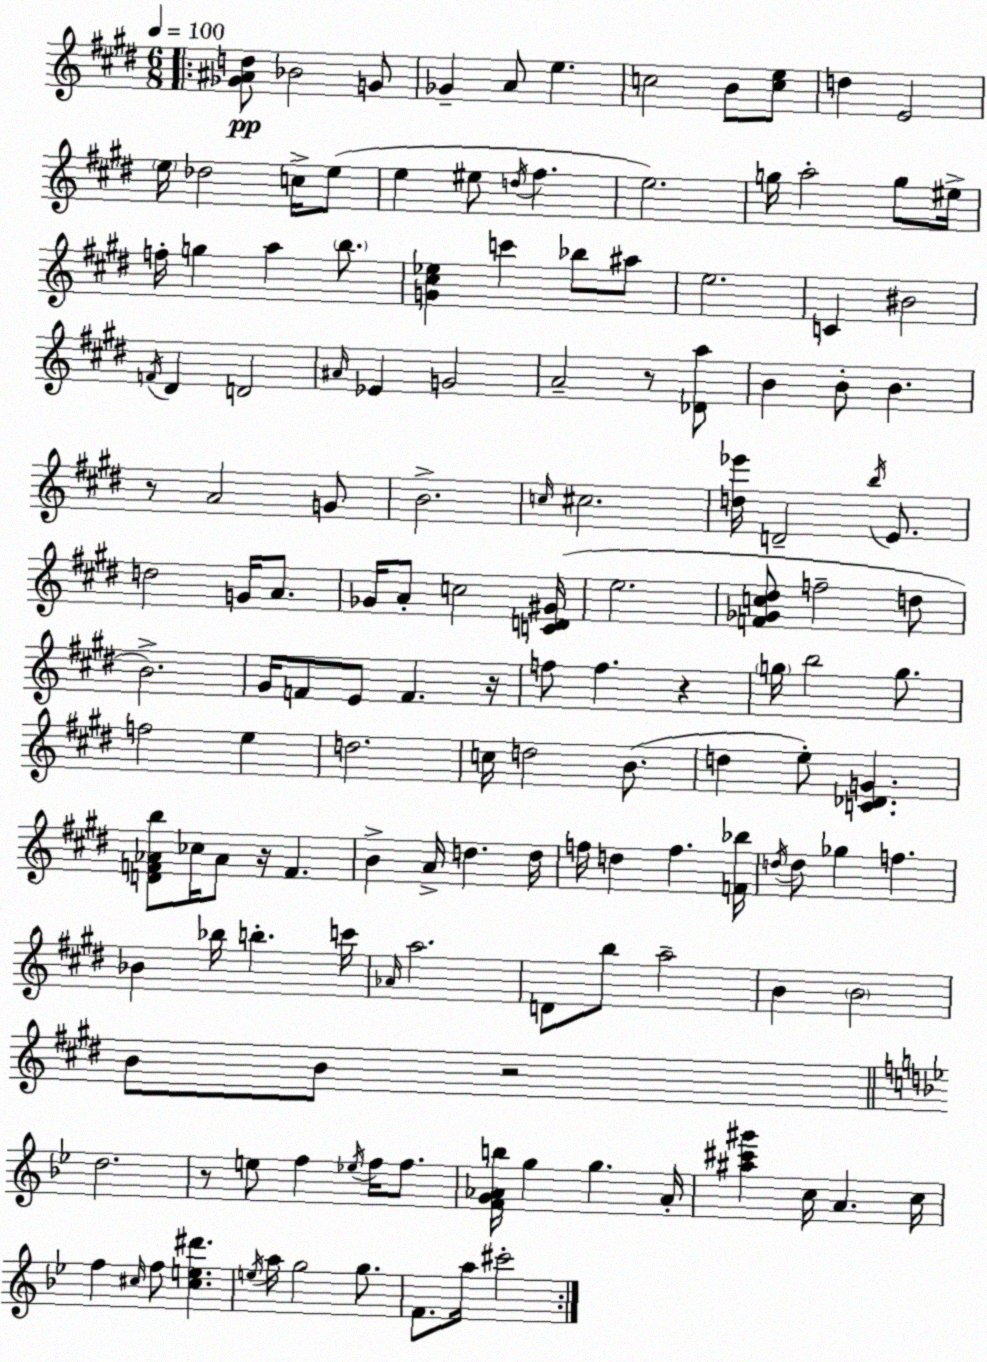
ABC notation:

X:1
T:
M:6/8
L:1/8
Q:1/4=100
K:E
|: !pp![_G^A=d] _B4 =G | !tenuto!_G2 A e3 | =c4 B [=ce] | =d2 E4 |
e/2 _d4 !accent!=c/2 (e | e2 ^e {/=d/2} f3 | e6) | =g/2 .a4 =g !accent!^e/2 |
.=f/2 =g2 a2 b3/2 | [=Gc_e]2 =c'2 _b ^a | e6 | =C2 ^B4 |
{/=F/2} D2 =D4 | {^A/2} _E2 =G4 | !tenuto!A4 z [_Da] | B2 .B B3 |
z A4 =G | !accent!B6 | {=c/2} ^c6 | [=d_e']/2 !tenuto!=D4 {/b/2} =E3/2 |
=d4 =G/2 A3/2 | _G/2 .A =c4 ([=C=D^G]/2 | e6 | [=F_G=cd] !tenuto!=f4 =d |
!accent!B6) | G/2 =F E =F3 z/2 | =f =f3 z2 | =g/2 b4 =g3/2 |
=f4 e2 | =d6 | =c/2 =d4 (B3/2 | =d2 .e) [=C_D=G]3 |
[=D=F_Ab] _c/2 _A z/2 =F3 | !accent!B2 !accent!A/2 =d3 =d/2 | =f/2 =d2 =f3 [=F_b]/2 | {/=d/2} =d _g2 =f3 |
_B2 _b/2 .=b3 =c'/2 | {_A/2} =a6 | =D b !tenuto!a4 | B2 B4 |
B B z4 ||
K:Gm
d6 | z =e f2 {/_e/2} f/2 f3/2 | [FG_A=b]/2 g2 g3 ._A/2 | [^a^c'^g']2 =c/2 =A3 =c/2 |
f2 {^c/2} f [^c=e^d']3 | {/=e/2} a/2 g4 g3/2 | F3/2 a/2 .^c'4 :|